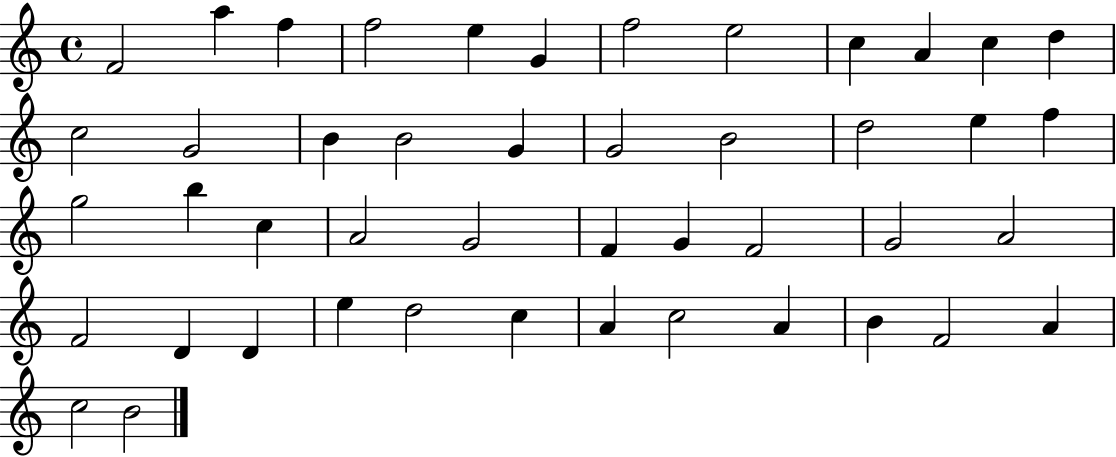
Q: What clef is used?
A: treble